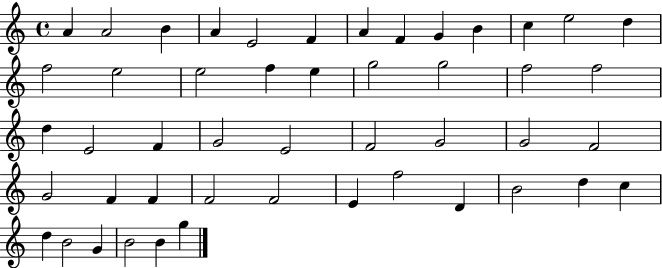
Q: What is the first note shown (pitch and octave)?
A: A4